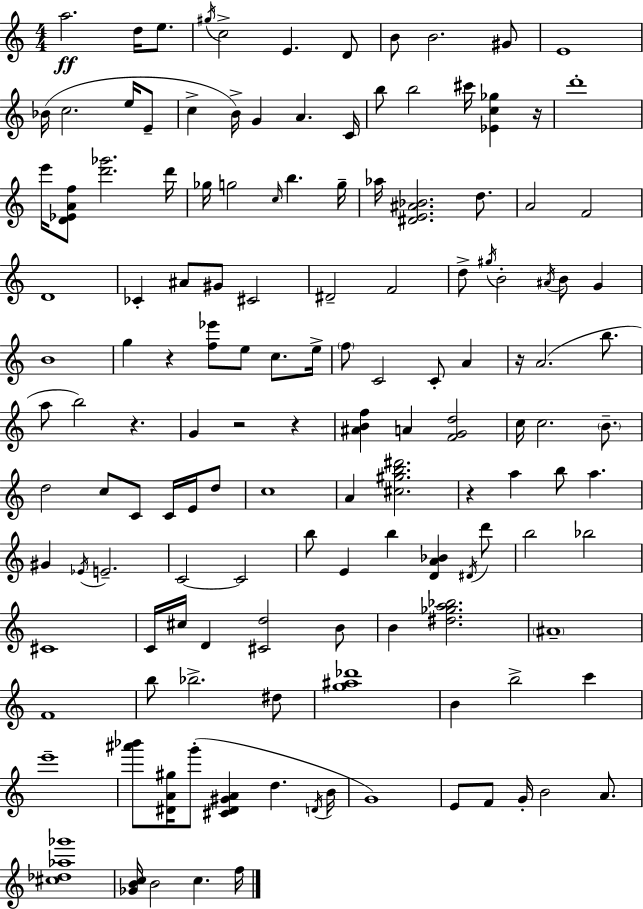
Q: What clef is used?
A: treble